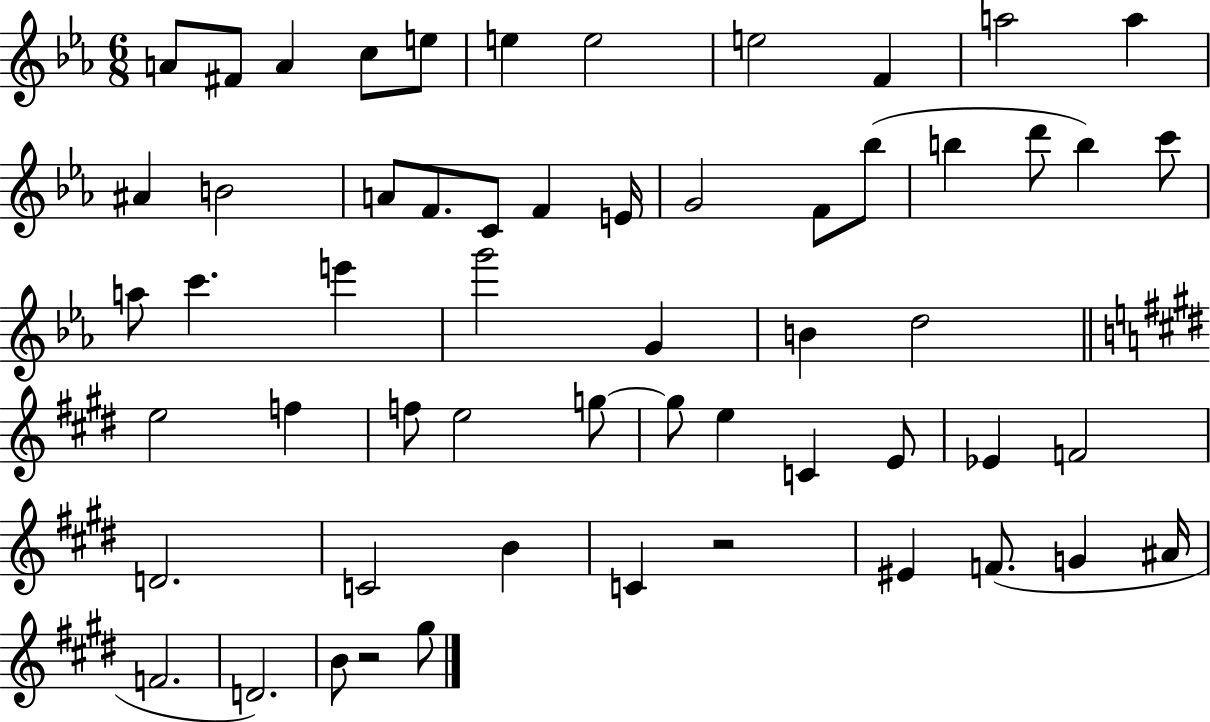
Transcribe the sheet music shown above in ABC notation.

X:1
T:
M:6/8
L:1/8
K:Eb
=A ^F =A2 c =e | =e2 =e4 | =e4 F2 | =a4 =a2 |
^A2 =B4 | =A F3/2 C F2 =E/2 | G4 F (b | =b2 d' =b2) c' |
=a c'3 =e'2 | g'4 G2 | =B2 d4 ||
K:E
e4 =f2 | =f e4 =g- | =g e2 =C2 E | _E2 =F4 |
=D6 | =C4 B2 | =C2 z4 | ^E2 (=F3/2 =G2 ^A/2 |
=F6 | =D6) | B z4 g |]